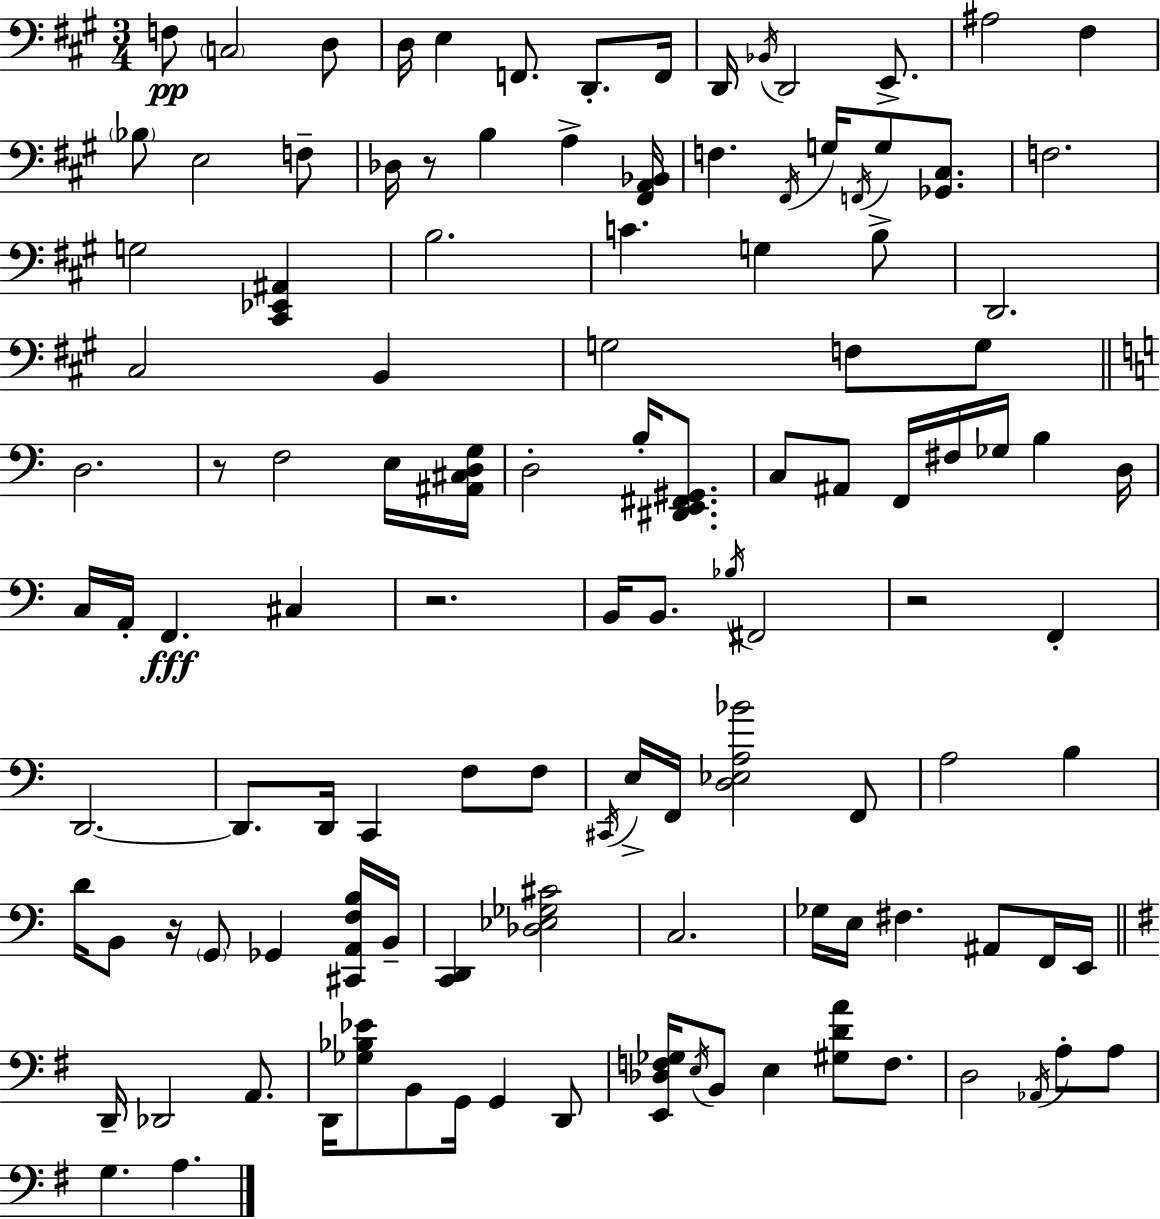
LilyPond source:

{
  \clef bass
  \numericTimeSignature
  \time 3/4
  \key a \major
  f8\pp \parenthesize c2 d8 | d16 e4 f,8. d,8.-. f,16 | d,16 \acciaccatura { bes,16 } d,2 e,8.-> | ais2 fis4 | \break \parenthesize bes8 e2 f8-- | des16 r8 b4 a4-> <fis, a, bes,>16 | f4. \acciaccatura { fis,16 } g16 \acciaccatura { f,16 } g8 <ges, cis>8. | f2. | \break g2 <cis, ees, ais,>4 | b2. | c'4. g4 b8-> | d,2. | \break cis2 b,4 | g2 f8 g8 | \bar "||" \break \key a \minor d2. | r8 f2 e16 <ais, cis d g>16 | d2-. b16-. <dis, e, fis, gis,>8. | c8 ais,8 f,16 fis16 ges16 b4 d16 | \break c16 a,16-. f,4.\fff cis4 | r2. | b,16 b,8. \acciaccatura { bes16 } fis,2 | r2 f,4-. | \break d,2.~ | d,8. d,16 c,4 f8 f8 | \acciaccatura { cis,16 } e16-> f,16 <d ees a bes'>2 f,8 | a2 b4 | \break d'16 b,8 r16 \parenthesize g,8 ges,4 <cis, a, f b>16 b,16-- | <c, d,>4 <des ees ges cis'>2 | c2. | ges16 e16 fis4. ais,8 f,16 e,16 | \break \bar "||" \break \key g \major d,16-- des,2 a,8. | d,16 <ges bes ees'>8 b,8 g,16 g,4 d,8 | <e, des f ges>16 \acciaccatura { e16 } b,8 e4 <gis d' a'>8 f8. | d2 \acciaccatura { aes,16 } a8-. a8 | \break g4. a4. | \bar "|."
}